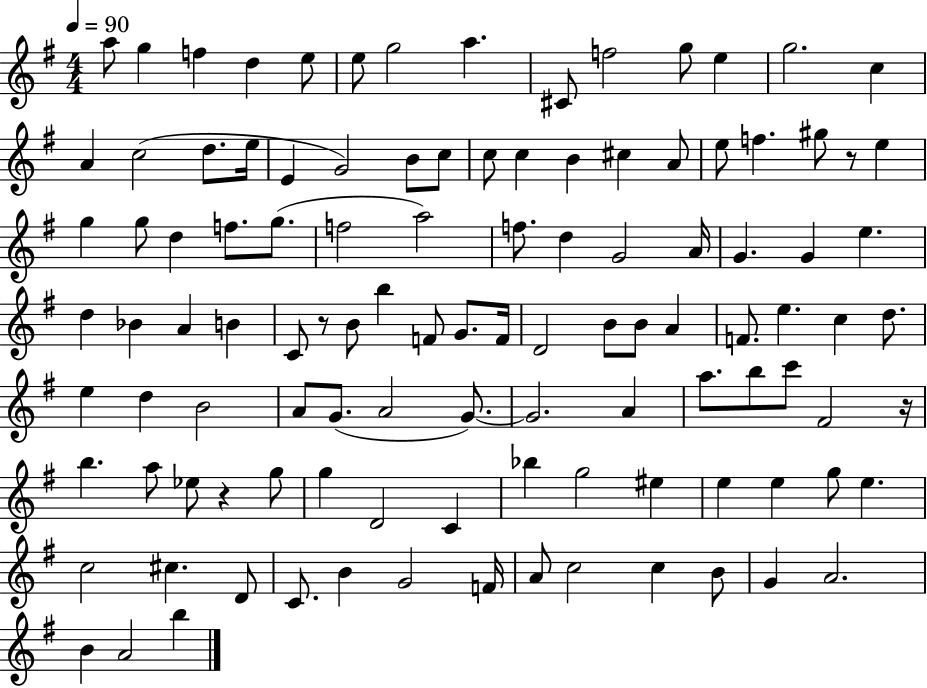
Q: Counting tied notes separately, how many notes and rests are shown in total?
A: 110